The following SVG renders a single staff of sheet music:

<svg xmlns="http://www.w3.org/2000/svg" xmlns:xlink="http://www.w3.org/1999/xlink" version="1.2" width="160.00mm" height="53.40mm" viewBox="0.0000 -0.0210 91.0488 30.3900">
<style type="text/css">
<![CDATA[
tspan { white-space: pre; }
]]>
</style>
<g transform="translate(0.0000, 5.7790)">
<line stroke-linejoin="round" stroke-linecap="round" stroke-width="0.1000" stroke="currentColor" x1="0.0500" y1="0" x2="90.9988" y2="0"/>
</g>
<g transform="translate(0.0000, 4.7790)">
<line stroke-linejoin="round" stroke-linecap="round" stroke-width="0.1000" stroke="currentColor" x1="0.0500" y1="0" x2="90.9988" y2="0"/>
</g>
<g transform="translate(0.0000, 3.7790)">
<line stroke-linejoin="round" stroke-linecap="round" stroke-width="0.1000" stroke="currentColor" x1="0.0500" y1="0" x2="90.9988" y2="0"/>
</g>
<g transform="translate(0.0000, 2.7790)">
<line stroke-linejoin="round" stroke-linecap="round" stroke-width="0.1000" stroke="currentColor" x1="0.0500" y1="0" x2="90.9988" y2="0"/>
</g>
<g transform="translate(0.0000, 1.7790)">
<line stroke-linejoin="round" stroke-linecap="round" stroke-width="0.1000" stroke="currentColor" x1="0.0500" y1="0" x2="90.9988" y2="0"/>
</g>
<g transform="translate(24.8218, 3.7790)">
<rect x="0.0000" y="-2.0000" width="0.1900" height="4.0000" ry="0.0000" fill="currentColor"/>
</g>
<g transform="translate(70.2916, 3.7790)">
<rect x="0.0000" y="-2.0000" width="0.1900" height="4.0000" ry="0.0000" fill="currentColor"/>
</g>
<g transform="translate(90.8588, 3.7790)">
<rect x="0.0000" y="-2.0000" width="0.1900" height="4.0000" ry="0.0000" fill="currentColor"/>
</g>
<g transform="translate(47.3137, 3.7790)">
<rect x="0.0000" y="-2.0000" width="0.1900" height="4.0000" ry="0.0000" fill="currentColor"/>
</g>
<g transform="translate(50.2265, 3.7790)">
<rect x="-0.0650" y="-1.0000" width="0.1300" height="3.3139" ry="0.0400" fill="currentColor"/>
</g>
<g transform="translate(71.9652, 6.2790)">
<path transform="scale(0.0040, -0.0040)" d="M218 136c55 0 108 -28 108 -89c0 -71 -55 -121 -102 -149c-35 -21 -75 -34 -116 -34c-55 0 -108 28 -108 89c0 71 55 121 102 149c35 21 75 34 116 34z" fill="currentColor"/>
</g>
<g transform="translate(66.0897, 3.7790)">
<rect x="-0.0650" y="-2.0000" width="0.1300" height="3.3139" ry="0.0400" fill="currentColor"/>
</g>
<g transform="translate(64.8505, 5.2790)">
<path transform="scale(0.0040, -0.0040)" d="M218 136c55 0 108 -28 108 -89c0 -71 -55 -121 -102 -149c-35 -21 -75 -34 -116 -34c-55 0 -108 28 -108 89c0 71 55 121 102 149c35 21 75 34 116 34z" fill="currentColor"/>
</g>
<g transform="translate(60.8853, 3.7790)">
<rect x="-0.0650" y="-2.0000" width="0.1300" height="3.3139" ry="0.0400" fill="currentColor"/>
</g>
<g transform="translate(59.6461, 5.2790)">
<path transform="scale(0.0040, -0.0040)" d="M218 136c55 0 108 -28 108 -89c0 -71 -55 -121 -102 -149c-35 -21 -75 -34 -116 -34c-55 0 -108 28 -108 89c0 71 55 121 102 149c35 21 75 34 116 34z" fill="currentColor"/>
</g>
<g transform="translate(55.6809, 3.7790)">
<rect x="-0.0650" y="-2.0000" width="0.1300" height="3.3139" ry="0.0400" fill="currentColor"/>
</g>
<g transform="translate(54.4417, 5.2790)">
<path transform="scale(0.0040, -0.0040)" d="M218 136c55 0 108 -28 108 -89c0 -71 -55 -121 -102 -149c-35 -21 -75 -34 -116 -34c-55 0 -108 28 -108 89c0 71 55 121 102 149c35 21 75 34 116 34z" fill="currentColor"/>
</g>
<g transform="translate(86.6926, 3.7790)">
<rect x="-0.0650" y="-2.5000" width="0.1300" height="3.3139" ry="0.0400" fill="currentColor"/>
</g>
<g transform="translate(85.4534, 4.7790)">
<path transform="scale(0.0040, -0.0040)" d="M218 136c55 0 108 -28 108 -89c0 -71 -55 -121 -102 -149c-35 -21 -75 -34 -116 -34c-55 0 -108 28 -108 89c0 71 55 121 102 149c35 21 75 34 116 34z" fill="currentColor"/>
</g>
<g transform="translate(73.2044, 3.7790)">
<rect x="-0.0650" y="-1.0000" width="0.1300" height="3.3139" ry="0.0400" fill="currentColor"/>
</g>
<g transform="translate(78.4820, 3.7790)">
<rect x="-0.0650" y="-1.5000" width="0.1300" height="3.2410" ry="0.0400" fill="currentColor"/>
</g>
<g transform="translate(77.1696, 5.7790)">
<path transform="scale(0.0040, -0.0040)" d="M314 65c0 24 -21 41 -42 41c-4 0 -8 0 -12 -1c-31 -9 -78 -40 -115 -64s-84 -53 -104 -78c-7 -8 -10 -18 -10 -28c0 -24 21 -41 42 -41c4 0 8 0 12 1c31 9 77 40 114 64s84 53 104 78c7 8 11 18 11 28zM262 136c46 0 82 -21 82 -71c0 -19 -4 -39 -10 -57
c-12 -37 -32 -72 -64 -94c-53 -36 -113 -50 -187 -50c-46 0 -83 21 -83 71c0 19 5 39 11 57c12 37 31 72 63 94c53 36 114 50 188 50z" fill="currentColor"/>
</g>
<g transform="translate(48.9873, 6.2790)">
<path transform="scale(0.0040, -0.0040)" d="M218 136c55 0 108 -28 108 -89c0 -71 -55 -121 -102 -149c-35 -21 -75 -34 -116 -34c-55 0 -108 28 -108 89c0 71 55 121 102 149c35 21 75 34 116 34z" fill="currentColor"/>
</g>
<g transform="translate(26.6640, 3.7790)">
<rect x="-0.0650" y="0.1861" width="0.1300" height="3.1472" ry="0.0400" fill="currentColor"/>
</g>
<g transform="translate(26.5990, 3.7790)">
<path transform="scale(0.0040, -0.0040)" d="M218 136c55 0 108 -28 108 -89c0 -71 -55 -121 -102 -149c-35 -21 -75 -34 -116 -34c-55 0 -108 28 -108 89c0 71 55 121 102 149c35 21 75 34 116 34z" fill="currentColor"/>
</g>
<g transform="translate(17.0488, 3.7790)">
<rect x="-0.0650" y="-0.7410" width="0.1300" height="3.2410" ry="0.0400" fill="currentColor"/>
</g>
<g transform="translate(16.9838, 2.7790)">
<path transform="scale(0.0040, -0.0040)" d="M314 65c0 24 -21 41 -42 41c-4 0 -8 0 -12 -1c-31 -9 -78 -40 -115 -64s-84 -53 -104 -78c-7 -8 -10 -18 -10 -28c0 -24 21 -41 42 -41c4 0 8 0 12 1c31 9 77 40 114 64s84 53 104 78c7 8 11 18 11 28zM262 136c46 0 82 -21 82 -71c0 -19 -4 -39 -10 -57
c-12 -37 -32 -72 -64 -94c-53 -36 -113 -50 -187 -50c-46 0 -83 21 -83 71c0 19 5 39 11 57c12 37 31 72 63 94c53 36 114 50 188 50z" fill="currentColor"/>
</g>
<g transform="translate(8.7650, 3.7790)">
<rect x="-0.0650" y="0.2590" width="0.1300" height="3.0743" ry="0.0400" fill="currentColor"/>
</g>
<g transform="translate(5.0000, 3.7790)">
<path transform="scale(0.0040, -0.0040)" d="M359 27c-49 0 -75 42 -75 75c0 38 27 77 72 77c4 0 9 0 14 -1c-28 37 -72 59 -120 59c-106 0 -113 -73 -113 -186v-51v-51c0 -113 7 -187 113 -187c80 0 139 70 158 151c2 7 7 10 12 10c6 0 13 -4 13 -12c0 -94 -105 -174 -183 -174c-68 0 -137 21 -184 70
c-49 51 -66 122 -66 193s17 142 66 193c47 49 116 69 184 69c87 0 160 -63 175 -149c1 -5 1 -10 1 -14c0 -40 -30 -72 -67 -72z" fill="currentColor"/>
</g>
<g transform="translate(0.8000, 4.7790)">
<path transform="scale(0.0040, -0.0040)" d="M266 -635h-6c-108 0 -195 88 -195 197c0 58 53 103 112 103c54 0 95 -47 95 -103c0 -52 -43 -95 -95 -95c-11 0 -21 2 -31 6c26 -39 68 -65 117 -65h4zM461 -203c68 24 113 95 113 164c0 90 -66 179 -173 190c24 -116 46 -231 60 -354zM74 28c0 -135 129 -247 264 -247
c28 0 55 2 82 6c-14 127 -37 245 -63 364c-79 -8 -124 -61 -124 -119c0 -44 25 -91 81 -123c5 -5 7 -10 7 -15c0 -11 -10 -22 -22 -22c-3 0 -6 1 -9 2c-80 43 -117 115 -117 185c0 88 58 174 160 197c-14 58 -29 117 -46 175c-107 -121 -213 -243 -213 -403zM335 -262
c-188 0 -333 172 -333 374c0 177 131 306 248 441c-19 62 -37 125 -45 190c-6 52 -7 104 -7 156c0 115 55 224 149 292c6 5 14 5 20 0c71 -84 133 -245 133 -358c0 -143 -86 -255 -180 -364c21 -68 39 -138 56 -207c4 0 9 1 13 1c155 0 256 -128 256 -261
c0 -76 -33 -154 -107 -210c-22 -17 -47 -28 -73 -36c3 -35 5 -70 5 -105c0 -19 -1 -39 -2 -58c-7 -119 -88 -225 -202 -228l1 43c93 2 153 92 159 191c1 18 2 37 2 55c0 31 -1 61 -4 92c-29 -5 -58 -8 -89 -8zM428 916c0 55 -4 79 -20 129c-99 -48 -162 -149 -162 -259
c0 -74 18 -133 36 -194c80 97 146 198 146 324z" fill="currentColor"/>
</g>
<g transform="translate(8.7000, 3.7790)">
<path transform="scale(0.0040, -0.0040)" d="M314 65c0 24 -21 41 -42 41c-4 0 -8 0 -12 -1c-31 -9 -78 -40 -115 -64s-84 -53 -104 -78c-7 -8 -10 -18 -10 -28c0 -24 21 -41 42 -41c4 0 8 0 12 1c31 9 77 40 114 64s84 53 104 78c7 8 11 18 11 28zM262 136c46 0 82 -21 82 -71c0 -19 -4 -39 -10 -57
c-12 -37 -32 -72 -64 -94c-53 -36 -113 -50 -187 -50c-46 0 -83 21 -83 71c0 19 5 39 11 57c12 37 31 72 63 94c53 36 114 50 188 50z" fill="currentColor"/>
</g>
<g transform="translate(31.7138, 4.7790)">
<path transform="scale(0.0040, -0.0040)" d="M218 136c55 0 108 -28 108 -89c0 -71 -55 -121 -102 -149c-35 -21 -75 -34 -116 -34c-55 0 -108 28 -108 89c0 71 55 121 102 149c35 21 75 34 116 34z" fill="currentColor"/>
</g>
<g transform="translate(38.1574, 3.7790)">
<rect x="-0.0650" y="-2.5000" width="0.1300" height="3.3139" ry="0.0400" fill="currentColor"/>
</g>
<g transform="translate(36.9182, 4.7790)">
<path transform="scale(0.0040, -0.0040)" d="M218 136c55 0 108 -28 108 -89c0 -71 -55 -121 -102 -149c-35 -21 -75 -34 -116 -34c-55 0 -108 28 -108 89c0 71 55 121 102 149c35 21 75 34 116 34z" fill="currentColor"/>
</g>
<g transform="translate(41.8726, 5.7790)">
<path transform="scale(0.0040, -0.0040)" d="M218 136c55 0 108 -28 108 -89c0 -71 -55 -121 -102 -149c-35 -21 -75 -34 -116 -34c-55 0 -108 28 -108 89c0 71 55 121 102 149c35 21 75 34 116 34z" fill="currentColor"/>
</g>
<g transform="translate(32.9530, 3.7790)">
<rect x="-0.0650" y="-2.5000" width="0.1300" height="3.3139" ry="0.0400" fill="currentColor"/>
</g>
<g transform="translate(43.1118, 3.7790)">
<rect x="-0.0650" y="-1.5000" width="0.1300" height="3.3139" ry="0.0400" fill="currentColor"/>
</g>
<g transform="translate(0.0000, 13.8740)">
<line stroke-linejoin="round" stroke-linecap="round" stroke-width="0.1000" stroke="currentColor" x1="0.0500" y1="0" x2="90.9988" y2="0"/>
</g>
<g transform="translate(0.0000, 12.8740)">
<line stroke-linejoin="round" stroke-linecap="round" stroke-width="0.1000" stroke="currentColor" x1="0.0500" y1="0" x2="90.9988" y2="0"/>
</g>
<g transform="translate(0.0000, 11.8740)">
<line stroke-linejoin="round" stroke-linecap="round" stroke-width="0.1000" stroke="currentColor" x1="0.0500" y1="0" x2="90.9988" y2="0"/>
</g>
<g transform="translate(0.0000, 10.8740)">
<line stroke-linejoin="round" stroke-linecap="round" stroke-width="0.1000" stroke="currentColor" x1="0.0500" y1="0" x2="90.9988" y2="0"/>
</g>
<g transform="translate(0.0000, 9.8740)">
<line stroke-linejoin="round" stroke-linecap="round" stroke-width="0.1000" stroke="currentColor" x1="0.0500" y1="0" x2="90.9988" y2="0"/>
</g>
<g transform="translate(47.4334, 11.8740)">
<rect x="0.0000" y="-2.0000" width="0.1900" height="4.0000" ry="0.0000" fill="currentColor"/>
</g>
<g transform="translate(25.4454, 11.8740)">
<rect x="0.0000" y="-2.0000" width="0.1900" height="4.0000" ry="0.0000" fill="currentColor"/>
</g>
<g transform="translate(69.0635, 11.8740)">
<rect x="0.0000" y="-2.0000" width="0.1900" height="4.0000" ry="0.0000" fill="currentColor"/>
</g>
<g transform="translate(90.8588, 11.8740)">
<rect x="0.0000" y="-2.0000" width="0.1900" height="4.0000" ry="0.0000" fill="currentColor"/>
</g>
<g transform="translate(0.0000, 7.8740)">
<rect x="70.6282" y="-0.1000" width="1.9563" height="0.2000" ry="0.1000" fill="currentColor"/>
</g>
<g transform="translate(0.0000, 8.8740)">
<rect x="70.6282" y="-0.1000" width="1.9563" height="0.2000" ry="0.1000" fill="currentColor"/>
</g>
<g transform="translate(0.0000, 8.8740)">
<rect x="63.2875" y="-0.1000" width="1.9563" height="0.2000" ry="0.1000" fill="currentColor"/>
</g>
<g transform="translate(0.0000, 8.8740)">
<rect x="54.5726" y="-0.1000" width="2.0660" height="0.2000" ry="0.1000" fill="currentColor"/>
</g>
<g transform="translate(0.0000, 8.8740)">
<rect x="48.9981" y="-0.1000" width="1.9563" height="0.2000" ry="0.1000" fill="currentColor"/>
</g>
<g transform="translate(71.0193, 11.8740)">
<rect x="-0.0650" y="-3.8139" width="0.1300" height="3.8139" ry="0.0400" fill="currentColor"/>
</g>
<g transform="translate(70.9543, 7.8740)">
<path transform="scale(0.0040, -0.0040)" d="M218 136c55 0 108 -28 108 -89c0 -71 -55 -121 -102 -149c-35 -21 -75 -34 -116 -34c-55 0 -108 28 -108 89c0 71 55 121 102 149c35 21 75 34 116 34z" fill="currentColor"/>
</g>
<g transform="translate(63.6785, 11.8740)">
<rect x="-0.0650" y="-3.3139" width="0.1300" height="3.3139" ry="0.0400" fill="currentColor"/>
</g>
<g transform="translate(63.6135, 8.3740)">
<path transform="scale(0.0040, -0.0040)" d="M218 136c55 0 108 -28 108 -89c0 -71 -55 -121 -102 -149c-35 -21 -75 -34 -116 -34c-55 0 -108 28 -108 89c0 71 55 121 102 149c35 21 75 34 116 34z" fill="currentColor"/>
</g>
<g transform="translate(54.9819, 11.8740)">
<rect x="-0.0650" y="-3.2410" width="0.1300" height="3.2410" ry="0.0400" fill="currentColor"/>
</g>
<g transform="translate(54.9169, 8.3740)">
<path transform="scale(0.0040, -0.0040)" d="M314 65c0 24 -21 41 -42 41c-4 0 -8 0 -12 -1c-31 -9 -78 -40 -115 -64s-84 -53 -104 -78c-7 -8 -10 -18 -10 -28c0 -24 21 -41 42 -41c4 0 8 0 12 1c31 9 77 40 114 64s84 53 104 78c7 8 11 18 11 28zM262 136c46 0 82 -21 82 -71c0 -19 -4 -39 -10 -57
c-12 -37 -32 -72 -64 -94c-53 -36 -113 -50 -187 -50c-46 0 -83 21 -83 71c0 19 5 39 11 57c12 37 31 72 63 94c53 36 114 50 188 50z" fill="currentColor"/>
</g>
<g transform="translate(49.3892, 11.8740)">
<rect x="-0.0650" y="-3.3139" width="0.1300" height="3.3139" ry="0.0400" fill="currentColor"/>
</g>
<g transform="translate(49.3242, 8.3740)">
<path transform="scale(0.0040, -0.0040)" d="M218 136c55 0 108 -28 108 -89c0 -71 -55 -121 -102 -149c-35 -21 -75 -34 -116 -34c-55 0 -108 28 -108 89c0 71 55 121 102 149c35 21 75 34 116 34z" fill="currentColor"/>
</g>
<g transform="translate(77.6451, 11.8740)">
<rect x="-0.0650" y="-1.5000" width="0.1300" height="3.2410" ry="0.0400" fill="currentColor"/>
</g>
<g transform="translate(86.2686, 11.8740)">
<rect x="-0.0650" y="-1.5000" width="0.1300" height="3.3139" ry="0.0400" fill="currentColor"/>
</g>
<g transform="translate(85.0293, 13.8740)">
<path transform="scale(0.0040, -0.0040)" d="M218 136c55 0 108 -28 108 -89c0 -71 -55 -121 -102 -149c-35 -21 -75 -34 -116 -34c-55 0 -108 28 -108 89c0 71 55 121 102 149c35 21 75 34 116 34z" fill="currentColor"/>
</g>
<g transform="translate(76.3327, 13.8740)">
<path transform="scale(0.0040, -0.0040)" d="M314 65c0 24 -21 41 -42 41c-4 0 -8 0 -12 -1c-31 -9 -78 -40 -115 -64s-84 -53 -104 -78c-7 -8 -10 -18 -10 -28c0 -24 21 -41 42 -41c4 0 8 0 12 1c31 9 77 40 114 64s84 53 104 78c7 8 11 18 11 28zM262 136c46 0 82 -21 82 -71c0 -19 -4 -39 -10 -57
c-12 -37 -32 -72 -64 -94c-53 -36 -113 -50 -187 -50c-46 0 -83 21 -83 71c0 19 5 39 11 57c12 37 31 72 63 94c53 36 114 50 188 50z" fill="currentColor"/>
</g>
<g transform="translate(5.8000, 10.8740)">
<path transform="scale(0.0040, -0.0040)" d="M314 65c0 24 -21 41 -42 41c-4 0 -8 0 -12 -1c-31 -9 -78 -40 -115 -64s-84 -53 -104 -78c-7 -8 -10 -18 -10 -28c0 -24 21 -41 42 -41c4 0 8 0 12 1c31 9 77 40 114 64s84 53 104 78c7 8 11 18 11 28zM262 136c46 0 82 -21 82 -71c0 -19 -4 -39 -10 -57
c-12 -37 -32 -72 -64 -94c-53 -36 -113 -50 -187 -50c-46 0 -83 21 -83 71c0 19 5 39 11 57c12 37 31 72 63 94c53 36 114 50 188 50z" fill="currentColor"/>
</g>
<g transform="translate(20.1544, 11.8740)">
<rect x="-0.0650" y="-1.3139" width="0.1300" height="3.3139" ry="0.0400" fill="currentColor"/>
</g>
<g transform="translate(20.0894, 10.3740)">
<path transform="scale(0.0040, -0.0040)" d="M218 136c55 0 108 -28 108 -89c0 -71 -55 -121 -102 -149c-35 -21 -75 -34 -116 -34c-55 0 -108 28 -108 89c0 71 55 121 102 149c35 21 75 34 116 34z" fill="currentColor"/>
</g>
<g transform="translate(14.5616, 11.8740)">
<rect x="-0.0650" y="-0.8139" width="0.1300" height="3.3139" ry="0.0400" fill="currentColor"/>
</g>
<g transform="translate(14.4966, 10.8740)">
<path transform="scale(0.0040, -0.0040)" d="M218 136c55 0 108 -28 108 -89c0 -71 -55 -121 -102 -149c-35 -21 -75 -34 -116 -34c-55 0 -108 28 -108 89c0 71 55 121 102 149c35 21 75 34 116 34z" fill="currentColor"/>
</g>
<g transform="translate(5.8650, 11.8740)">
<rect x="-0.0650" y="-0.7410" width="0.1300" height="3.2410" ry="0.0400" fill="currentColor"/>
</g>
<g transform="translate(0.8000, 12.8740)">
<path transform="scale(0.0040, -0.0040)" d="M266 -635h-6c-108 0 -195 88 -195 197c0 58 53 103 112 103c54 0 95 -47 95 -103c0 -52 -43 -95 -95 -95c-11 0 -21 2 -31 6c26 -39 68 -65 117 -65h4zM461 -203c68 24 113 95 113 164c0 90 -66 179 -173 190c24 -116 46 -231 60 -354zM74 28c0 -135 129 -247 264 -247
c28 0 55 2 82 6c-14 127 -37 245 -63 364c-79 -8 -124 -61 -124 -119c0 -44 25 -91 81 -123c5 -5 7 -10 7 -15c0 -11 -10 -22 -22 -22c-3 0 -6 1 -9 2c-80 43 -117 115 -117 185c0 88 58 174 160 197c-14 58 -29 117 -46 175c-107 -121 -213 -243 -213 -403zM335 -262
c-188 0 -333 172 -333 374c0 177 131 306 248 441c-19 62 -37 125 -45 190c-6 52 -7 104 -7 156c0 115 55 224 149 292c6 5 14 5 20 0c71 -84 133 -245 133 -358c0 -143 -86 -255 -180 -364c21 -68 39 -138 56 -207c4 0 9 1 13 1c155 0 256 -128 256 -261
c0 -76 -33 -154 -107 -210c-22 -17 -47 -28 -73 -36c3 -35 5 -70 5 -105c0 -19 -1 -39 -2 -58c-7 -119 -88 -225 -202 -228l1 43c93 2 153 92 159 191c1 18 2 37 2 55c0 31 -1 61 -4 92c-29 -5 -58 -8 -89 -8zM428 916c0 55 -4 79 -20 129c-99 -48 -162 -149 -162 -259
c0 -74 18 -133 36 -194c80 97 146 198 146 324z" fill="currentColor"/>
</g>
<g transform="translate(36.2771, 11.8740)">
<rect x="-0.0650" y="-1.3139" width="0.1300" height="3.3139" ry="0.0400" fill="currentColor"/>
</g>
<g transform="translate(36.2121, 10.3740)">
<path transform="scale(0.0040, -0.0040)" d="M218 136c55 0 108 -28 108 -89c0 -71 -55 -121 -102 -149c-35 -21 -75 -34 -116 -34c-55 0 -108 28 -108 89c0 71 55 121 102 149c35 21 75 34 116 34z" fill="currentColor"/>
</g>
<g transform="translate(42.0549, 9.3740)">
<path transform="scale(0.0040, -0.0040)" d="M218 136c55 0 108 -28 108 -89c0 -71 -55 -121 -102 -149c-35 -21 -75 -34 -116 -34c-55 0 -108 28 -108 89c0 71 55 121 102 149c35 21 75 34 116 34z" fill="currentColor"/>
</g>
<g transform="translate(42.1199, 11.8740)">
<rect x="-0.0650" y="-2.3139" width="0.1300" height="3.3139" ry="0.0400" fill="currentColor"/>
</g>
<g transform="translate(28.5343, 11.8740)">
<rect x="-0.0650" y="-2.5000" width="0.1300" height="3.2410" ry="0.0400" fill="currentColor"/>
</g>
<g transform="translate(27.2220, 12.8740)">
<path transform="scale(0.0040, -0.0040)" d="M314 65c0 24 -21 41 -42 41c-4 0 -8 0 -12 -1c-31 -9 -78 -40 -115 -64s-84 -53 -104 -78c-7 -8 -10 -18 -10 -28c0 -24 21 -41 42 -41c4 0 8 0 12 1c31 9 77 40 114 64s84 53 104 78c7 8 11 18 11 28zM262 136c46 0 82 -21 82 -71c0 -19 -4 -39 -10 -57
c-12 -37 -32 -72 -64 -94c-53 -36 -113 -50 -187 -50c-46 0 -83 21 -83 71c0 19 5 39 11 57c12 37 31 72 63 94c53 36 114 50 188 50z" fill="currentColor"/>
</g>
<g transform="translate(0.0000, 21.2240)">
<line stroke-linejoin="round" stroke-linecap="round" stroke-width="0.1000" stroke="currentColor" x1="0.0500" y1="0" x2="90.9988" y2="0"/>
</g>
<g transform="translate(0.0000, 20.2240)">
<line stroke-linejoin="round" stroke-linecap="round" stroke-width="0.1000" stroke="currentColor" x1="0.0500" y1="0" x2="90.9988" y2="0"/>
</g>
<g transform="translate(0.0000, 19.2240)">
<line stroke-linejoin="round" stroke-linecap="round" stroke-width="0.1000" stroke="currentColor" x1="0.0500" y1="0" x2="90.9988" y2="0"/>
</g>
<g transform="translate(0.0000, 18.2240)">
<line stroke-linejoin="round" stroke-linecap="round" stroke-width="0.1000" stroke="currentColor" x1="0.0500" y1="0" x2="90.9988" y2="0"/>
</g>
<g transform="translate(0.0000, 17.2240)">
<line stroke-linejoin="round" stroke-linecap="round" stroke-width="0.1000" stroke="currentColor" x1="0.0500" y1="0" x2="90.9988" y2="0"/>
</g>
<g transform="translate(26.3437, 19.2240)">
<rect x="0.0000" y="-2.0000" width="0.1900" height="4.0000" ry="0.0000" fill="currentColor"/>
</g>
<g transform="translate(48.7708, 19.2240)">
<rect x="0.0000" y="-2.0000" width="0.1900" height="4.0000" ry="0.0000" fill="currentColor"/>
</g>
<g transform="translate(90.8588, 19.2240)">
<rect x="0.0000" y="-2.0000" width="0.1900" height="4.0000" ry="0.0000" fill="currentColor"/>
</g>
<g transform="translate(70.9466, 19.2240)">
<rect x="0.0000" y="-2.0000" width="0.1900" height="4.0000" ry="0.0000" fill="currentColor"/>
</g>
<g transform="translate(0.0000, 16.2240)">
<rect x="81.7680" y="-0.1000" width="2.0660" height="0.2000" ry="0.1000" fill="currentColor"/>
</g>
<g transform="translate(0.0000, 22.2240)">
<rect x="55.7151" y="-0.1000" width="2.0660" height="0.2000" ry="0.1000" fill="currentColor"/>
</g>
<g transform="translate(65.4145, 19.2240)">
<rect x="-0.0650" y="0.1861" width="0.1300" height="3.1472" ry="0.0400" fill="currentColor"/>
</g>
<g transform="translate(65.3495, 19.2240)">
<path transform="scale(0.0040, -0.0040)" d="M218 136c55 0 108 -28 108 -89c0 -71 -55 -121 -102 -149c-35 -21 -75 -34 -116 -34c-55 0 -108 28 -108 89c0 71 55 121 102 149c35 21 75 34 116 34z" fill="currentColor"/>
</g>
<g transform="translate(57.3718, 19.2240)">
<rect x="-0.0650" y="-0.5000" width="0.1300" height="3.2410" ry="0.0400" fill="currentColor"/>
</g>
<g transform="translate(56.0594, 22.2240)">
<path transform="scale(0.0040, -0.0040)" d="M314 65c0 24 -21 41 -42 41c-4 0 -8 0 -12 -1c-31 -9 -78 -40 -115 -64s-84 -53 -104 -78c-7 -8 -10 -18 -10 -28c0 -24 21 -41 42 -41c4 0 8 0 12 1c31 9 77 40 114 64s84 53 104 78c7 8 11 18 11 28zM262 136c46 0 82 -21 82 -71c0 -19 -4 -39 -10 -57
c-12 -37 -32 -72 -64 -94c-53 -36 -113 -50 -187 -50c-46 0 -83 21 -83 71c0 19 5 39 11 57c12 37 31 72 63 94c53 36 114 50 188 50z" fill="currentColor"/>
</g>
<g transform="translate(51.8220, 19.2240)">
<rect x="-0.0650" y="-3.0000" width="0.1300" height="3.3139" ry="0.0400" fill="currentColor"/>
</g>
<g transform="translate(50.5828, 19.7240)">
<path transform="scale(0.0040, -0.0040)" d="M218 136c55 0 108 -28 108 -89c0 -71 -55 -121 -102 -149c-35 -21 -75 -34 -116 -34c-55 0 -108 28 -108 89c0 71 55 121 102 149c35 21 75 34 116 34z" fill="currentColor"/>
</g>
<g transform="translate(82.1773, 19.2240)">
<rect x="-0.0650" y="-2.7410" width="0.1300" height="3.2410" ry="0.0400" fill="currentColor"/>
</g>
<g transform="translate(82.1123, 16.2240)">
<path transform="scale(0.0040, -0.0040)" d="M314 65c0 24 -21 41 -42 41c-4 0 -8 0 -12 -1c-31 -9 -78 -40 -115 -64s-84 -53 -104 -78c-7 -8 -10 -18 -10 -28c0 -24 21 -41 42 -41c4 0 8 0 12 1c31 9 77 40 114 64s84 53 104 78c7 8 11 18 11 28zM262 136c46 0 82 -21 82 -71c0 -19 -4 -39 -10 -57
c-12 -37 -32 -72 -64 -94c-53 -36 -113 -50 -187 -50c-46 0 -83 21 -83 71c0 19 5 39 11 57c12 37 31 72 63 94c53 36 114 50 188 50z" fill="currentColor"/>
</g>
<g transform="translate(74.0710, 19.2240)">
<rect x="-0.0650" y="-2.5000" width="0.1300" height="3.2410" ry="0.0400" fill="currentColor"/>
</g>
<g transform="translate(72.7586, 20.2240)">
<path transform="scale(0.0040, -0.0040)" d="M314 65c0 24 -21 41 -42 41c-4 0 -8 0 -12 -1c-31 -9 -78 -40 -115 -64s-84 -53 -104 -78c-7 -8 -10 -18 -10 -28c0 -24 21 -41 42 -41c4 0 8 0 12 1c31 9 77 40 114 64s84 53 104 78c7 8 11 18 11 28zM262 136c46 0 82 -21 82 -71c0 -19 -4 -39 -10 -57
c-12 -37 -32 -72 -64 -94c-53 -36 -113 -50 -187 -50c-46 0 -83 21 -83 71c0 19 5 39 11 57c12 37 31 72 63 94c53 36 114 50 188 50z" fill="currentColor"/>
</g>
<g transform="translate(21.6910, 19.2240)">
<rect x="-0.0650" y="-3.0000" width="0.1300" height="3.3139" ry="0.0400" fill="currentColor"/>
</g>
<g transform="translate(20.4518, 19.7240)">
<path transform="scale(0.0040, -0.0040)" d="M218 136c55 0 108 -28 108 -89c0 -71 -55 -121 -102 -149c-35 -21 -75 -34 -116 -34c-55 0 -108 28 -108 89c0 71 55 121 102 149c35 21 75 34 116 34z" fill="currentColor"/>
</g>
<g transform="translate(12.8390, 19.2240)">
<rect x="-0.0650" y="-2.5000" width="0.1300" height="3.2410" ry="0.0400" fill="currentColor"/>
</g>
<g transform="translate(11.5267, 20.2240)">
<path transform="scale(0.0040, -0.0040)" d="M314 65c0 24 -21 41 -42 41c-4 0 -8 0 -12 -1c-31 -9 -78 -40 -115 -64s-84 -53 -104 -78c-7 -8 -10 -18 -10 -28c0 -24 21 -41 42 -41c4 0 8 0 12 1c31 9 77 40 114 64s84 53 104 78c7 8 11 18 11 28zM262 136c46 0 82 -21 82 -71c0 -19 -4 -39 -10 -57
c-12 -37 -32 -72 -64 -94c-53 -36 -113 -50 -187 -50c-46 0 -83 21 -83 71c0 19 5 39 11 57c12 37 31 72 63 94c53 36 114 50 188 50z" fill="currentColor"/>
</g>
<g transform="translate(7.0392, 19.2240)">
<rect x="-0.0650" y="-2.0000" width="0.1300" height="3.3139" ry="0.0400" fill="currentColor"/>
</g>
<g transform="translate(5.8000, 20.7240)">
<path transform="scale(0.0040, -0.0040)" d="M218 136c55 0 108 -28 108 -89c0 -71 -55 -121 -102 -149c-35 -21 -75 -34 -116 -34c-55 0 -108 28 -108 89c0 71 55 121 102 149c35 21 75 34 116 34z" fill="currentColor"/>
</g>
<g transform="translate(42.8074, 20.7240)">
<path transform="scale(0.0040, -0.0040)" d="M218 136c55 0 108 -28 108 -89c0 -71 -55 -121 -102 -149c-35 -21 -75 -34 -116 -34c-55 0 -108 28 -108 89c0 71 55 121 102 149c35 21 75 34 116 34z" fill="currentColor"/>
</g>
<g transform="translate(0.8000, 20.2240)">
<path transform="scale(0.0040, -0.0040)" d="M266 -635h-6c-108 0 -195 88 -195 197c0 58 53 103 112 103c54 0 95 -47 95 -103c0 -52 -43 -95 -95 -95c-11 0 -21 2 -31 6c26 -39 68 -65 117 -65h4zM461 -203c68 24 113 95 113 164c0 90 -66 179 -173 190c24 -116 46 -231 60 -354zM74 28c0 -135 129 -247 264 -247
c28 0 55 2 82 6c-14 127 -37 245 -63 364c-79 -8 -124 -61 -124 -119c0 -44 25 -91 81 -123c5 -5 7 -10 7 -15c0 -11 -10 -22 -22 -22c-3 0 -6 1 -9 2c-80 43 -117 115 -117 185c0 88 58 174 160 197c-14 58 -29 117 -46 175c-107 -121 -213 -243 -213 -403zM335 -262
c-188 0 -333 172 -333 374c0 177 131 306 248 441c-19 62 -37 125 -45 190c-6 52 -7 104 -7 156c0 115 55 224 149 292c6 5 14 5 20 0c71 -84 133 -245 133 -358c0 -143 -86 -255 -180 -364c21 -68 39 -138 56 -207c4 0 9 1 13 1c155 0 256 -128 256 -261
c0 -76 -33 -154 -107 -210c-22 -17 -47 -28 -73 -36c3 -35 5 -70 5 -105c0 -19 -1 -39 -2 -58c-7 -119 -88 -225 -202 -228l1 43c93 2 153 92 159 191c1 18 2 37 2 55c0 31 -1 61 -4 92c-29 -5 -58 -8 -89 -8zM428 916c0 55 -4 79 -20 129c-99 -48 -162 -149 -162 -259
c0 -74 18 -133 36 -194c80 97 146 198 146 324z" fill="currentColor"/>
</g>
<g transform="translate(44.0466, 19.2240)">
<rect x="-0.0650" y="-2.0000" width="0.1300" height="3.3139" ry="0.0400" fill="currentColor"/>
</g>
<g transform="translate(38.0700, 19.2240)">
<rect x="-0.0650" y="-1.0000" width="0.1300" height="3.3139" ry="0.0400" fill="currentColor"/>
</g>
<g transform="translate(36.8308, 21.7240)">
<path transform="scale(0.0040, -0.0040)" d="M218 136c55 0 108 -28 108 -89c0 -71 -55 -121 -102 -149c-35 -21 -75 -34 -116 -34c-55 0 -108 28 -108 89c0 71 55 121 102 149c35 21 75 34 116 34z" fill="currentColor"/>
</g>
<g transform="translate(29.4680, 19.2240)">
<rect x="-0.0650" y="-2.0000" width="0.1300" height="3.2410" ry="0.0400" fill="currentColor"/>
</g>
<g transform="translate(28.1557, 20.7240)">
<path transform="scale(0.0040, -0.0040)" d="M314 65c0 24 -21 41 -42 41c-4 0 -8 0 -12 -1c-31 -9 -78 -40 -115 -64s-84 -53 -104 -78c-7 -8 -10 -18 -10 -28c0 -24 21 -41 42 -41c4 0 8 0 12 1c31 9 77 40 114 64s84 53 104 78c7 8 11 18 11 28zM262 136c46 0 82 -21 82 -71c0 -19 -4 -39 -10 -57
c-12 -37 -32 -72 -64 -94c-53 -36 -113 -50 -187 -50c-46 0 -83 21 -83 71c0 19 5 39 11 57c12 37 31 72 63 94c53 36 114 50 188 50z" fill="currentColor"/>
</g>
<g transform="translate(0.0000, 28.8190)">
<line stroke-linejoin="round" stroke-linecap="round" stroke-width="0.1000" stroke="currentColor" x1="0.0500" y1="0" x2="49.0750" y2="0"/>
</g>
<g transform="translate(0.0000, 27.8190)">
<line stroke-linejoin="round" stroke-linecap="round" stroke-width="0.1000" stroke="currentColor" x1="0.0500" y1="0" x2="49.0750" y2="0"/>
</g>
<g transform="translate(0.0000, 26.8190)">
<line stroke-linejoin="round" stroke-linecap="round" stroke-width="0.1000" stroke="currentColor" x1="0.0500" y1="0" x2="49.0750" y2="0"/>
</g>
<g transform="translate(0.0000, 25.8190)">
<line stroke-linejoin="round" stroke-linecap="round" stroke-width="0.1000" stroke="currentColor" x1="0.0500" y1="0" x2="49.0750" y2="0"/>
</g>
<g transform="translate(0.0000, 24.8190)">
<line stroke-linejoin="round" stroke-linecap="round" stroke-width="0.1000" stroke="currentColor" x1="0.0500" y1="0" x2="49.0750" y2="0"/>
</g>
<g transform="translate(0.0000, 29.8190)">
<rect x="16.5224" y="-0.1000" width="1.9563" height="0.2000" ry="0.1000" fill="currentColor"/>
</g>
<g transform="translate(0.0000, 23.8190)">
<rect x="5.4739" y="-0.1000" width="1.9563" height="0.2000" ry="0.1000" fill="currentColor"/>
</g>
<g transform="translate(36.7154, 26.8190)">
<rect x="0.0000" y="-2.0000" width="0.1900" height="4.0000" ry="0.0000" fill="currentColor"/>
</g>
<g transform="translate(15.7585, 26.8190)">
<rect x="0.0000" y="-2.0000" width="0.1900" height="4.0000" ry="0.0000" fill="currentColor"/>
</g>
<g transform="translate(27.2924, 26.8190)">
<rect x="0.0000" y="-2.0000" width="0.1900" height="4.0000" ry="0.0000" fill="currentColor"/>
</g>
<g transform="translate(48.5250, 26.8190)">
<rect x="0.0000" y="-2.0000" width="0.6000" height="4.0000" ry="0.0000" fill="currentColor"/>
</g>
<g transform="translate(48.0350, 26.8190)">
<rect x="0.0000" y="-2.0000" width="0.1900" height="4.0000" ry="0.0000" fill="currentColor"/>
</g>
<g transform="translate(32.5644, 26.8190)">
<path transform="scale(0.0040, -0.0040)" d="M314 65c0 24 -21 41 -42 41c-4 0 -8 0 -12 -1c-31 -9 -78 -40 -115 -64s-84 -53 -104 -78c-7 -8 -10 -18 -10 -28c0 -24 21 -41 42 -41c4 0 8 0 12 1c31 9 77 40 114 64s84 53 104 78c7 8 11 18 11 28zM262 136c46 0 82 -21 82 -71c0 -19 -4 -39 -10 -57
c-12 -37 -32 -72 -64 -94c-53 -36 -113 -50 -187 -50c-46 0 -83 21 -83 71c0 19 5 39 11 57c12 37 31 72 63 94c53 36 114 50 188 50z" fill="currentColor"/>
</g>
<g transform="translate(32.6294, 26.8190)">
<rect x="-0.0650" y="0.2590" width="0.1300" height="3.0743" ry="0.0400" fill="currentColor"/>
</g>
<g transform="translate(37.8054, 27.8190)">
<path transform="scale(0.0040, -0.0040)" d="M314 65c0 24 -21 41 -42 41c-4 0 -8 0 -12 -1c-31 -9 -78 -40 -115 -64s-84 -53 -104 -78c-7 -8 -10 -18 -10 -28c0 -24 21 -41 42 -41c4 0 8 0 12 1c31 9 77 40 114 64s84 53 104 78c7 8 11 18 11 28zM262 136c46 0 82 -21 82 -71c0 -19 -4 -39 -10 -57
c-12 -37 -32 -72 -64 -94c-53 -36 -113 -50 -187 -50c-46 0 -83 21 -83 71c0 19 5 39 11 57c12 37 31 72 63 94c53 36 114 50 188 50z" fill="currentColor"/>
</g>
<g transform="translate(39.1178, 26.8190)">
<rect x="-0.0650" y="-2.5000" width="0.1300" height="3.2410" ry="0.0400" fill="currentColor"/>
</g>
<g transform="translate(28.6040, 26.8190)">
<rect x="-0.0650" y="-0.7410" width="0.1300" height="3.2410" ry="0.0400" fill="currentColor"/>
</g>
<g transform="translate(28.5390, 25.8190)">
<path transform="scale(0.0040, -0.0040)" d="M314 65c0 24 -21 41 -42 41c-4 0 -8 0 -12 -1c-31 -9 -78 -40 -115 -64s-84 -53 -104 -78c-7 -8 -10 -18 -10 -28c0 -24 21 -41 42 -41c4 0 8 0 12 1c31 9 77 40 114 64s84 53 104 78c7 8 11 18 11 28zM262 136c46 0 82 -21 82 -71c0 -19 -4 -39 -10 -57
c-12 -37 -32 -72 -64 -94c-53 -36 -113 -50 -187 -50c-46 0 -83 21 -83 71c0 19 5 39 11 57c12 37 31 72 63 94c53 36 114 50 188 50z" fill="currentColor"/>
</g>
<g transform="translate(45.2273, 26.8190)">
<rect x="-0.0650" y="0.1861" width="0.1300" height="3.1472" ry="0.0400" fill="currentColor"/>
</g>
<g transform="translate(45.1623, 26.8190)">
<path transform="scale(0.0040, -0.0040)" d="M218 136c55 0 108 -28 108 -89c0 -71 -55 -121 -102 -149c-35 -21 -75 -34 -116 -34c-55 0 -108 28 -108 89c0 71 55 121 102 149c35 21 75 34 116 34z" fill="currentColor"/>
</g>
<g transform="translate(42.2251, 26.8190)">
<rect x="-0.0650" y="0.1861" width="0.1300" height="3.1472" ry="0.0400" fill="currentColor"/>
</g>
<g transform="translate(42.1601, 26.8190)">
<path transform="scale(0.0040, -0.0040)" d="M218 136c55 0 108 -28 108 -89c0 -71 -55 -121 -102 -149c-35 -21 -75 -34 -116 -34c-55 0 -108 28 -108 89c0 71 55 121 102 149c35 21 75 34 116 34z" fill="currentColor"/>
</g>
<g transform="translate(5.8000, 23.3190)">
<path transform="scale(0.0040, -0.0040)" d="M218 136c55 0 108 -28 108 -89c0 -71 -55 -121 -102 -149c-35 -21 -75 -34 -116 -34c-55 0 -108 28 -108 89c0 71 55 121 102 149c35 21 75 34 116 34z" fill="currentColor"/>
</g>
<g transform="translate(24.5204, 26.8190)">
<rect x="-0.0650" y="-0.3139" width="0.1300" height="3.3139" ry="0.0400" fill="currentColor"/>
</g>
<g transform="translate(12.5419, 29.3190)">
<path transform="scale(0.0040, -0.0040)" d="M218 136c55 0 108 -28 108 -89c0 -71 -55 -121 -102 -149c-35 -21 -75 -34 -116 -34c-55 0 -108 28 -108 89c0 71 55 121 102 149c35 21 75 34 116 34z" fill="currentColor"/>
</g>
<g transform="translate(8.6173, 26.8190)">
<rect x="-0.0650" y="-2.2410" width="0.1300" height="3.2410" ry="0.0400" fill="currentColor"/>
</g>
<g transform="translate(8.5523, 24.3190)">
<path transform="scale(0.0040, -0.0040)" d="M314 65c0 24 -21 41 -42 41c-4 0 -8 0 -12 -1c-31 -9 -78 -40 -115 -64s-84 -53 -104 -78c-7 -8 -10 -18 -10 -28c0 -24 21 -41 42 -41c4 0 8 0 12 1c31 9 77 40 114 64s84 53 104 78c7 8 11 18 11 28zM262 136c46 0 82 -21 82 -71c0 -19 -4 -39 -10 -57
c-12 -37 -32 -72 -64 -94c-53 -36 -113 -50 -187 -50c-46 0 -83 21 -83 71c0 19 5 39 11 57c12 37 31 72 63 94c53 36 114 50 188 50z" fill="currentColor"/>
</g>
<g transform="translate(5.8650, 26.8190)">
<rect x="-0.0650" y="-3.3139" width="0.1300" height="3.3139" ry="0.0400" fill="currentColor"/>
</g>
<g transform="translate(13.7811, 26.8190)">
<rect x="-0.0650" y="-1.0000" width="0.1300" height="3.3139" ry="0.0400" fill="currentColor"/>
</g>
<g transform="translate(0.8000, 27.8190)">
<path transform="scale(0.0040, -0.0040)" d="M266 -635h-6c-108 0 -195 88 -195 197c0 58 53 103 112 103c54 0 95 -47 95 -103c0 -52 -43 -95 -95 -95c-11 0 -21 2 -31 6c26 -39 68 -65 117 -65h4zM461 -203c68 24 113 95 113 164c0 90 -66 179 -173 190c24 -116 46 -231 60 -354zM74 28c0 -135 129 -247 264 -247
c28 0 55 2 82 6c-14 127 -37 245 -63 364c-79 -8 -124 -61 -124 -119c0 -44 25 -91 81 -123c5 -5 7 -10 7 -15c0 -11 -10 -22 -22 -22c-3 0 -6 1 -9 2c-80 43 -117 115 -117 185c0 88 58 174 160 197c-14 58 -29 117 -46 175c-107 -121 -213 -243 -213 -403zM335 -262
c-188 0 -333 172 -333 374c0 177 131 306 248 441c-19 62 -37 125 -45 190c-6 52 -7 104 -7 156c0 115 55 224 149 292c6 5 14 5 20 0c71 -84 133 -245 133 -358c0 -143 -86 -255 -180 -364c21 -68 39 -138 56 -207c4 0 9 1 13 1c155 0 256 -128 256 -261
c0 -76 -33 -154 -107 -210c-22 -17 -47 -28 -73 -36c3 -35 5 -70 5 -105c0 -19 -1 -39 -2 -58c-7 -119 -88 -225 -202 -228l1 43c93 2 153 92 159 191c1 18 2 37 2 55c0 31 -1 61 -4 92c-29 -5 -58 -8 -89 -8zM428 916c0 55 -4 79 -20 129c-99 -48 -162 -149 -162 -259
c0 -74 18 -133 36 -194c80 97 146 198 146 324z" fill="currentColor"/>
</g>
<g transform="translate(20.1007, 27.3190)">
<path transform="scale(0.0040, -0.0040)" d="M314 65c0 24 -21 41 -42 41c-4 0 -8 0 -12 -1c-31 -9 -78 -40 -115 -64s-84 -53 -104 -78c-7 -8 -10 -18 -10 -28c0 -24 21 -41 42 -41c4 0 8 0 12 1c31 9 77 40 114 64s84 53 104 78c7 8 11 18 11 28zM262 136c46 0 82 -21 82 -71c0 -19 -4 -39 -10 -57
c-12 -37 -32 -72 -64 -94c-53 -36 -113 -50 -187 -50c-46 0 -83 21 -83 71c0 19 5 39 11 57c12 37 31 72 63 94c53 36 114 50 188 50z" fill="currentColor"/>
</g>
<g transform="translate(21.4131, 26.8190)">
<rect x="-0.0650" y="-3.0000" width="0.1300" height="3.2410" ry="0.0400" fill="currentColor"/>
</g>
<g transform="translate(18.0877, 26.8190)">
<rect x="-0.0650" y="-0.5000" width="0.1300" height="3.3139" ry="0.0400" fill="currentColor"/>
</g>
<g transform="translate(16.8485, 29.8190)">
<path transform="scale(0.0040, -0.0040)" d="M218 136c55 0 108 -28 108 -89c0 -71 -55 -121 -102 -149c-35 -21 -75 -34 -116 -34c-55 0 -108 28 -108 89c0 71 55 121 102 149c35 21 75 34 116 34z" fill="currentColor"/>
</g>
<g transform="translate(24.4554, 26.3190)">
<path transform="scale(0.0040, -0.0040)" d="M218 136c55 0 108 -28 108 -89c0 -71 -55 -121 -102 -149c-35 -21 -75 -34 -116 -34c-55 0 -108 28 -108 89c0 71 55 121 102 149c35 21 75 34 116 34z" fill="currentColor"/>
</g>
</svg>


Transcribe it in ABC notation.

X:1
T:
M:C
L:1/8
K:C
B4 d4 | B2 G2 G2 E2 | D2 F2 F2 F2 | D2 E4 G2 |
d4 d2 e2 | G4 e2 g2 | b2 b4 b2 | c'2 E4 E2 |
F2 G4 A2 | F4 D2 F2 | A2 C4 B2 | G4 a4 |
b2 g4 D2 | C2 A4 c2 | d4 B4 | G4 B2 B2 |]